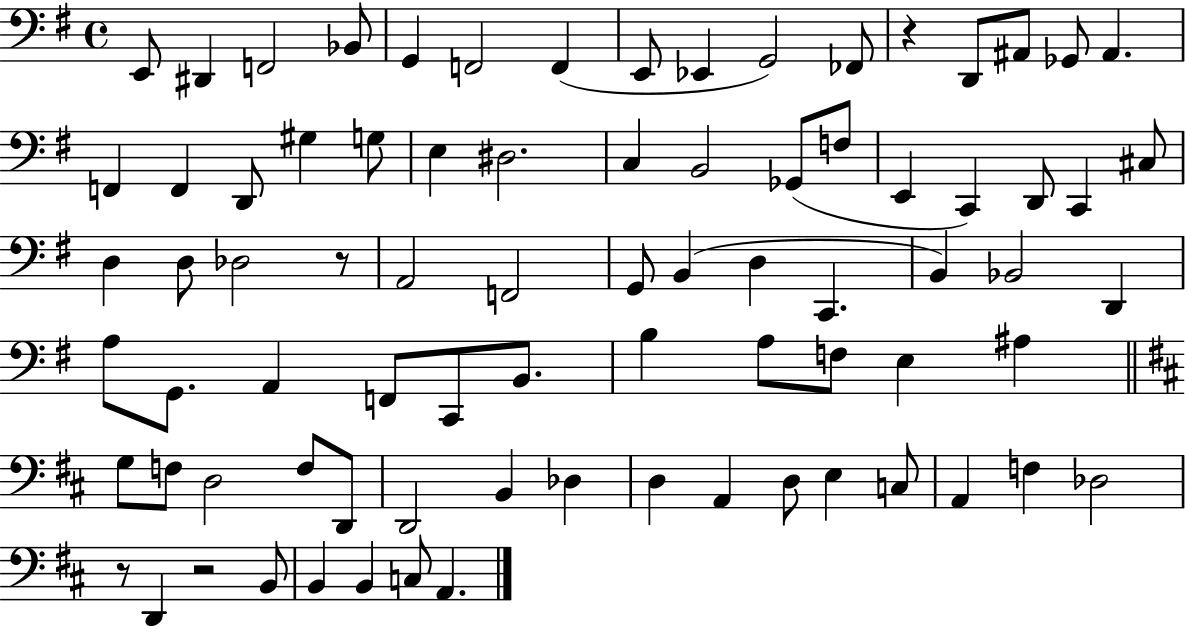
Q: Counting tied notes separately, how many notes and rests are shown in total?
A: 80